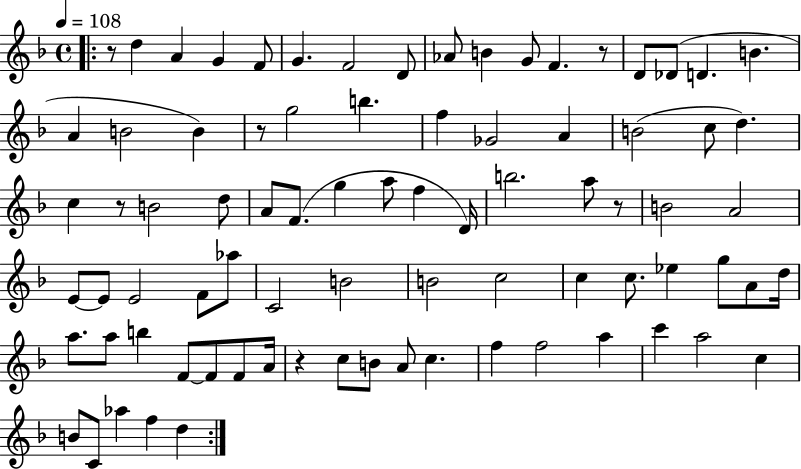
{
  \clef treble
  \time 4/4
  \defaultTimeSignature
  \key f \major
  \tempo 4 = 108
  \repeat volta 2 { \bar ".|:" r8 d''4 a'4 g'4 f'8 | g'4. f'2 d'8 | aes'8 b'4 g'8 f'4. r8 | d'8 des'8( d'4. b'4. | \break a'4 b'2 b'4) | r8 g''2 b''4. | f''4 ges'2 a'4 | b'2( c''8 d''4.) | \break c''4 r8 b'2 d''8 | a'8 f'8.( g''4 a''8 f''4 d'16) | b''2. a''8 r8 | b'2 a'2 | \break e'8~ e'8 e'2 f'8 aes''8 | c'2 b'2 | b'2 c''2 | c''4 c''8. ees''4 g''8 a'8 d''16 | \break a''8. a''8 b''4 f'8~ f'8 f'8 a'16 | r4 c''8 b'8 a'8 c''4. | f''4 f''2 a''4 | c'''4 a''2 c''4 | \break b'8 c'8 aes''4 f''4 d''4 | }
}